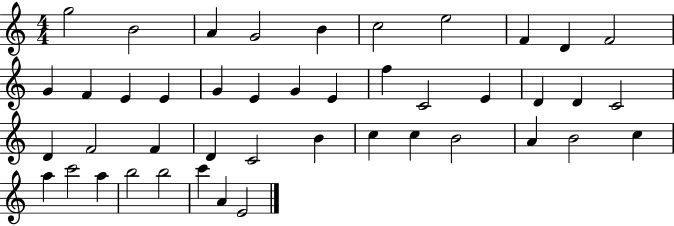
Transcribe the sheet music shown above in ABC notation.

X:1
T:
M:4/4
L:1/8
K:C
g4 B4 | A2 G4 B2 | c4 e4 | F2 D2 F4 |
G2 F2 E2 E2 | G2 E2 G2 E2 | f2 C4 E2 | D2 D2 C4 |
D2 F4 F2 | D2 C4 B2 | c2 c2 B4 | A2 B4 c2 |
a2 c'4 a2 | b4 b4 | c'2 A2 E4 |]